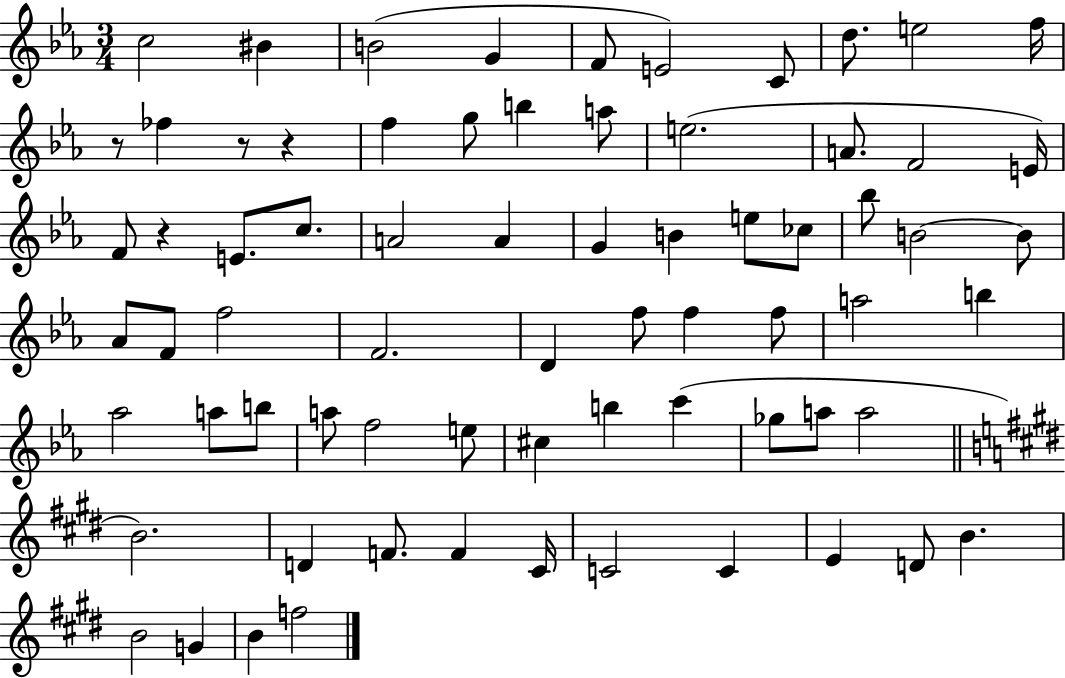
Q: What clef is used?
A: treble